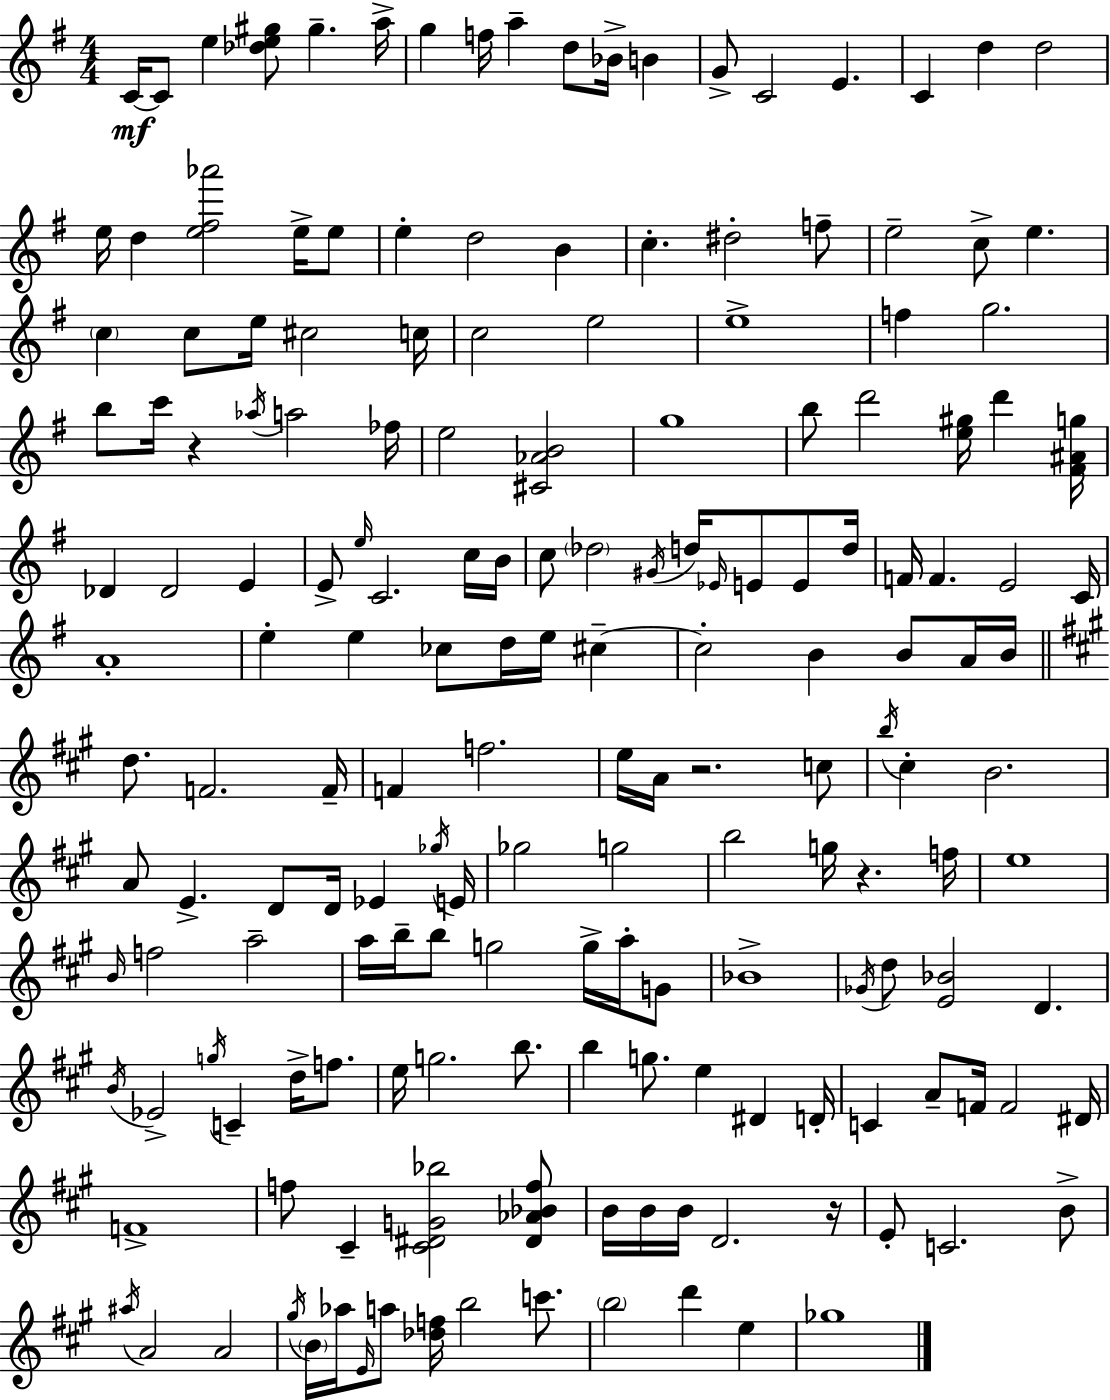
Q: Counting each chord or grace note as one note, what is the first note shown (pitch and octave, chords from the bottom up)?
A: C4